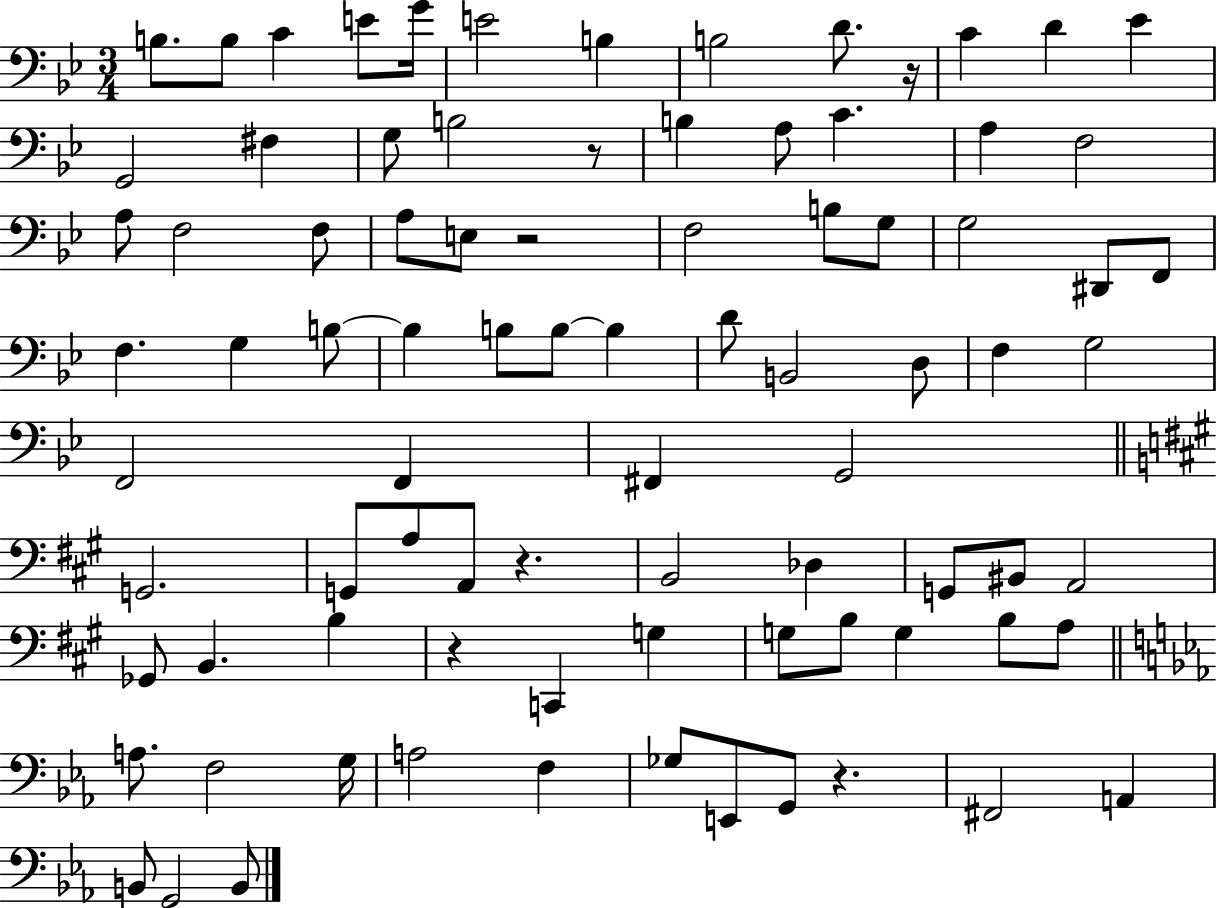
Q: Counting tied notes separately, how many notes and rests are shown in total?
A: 86